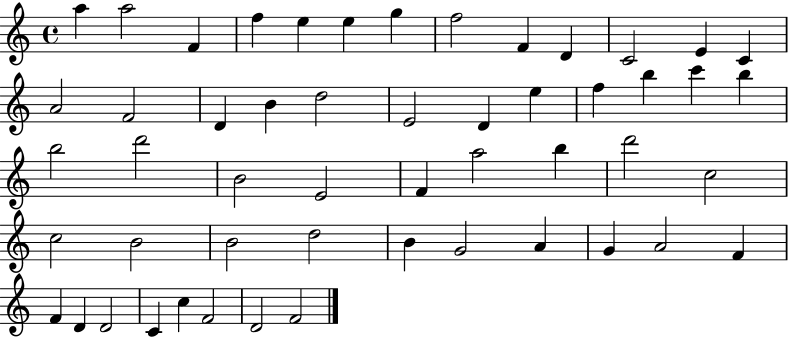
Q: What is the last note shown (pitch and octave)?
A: F4